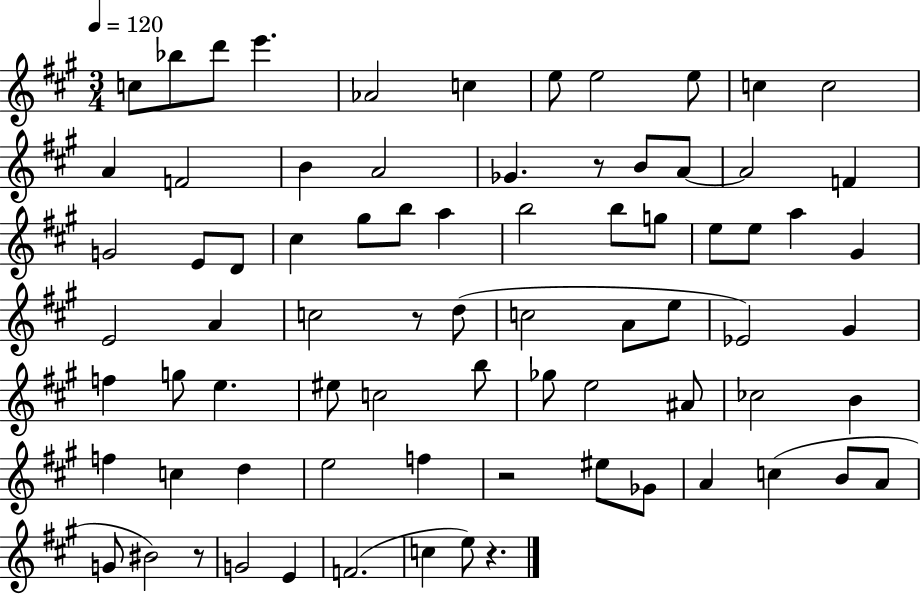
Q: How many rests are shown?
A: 5